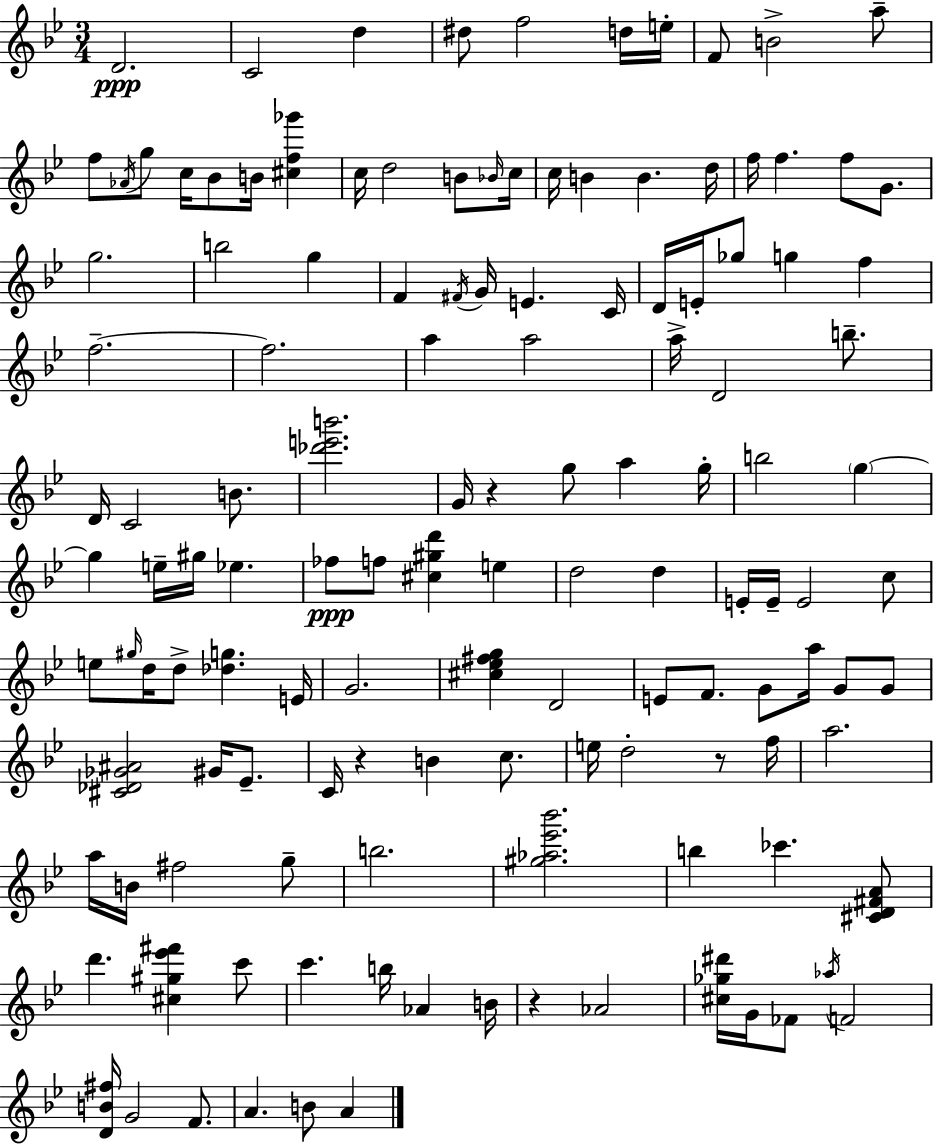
D4/h. C4/h D5/q D#5/e F5/h D5/s E5/s F4/e B4/h A5/e F5/e {Ab4/s} G5/e C5/s Bb4/e B4/s [C#5,F5,Gb6]/q C5/s D5/h B4/e {Bb4/s} C5/s C5/s B4/q B4/q. D5/s F5/s F5/q. F5/e G4/e. G5/h. B5/h G5/q F4/q {F#4/s} G4/s E4/q. C4/s D4/s E4/s Gb5/e G5/q F5/q F5/h. F5/h. A5/q A5/h A5/s D4/h B5/e. D4/s C4/h B4/e. [Db6,E6,B6]/h. G4/s R/q G5/e A5/q G5/s B5/h G5/q G5/q E5/s G#5/s Eb5/q. Fb5/e F5/e [C#5,G#5,D6]/q E5/q D5/h D5/q E4/s E4/s E4/h C5/e E5/e {G#5/s} D5/s D5/e [Db5,G5]/q. E4/s G4/h. [C#5,Eb5,F#5,G5]/q D4/h E4/e F4/e. G4/e A5/s G4/e G4/e [C#4,Db4,Gb4,A#4]/h G#4/s Eb4/e. C4/s R/q B4/q C5/e. E5/s D5/h R/e F5/s A5/h. A5/s B4/s F#5/h G5/e B5/h. [G#5,Ab5,Eb6,Bb6]/h. B5/q Cb6/q. [C#4,D4,F#4,A4]/e D6/q. [C#5,G#5,Eb6,F#6]/q C6/e C6/q. B5/s Ab4/q B4/s R/q Ab4/h [C#5,Gb5,D#6]/s G4/s Fb4/e {Ab5/s} F4/h [D4,B4,F#5]/s G4/h F4/e. A4/q. B4/e A4/q